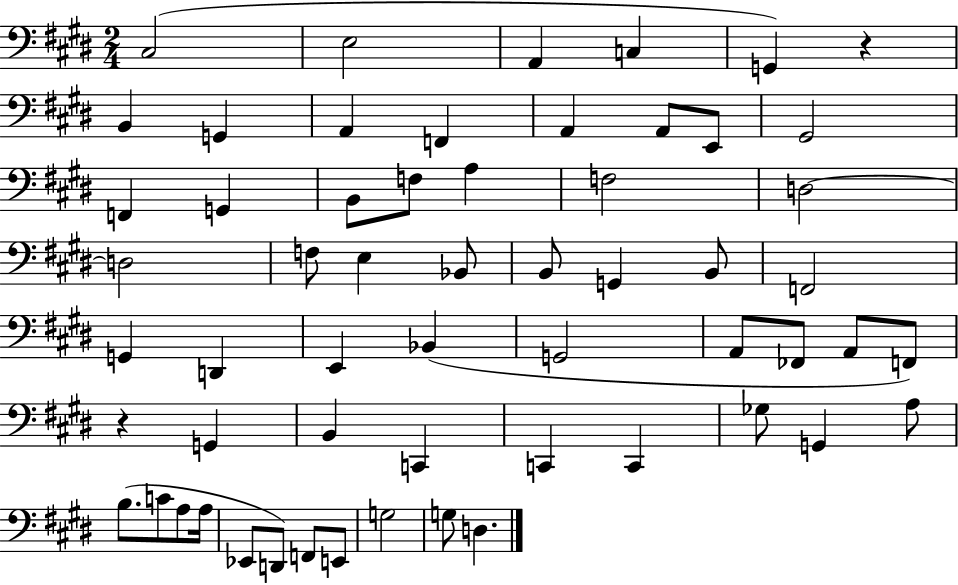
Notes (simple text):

C#3/h E3/h A2/q C3/q G2/q R/q B2/q G2/q A2/q F2/q A2/q A2/e E2/e G#2/h F2/q G2/q B2/e F3/e A3/q F3/h D3/h D3/h F3/e E3/q Bb2/e B2/e G2/q B2/e F2/h G2/q D2/q E2/q Bb2/q G2/h A2/e Fb2/e A2/e F2/e R/q G2/q B2/q C2/q C2/q C2/q Gb3/e G2/q A3/e B3/e. C4/e A3/e A3/s Eb2/e D2/e F2/e E2/e G3/h G3/e D3/q.